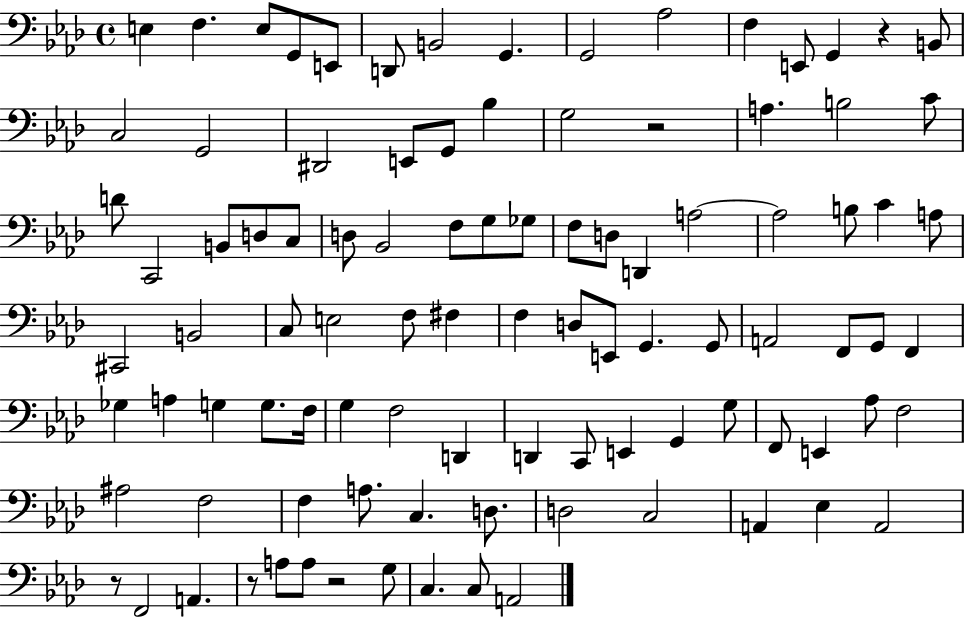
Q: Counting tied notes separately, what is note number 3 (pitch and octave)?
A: E3